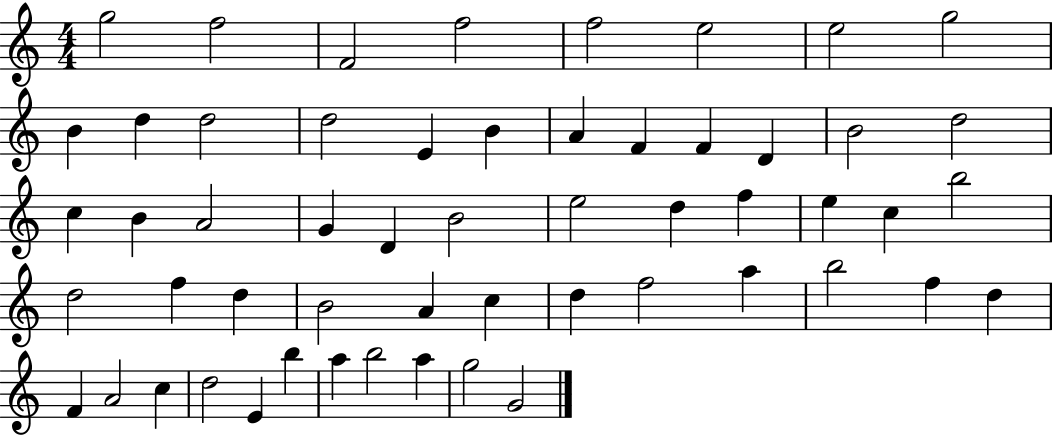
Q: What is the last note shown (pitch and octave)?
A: G4